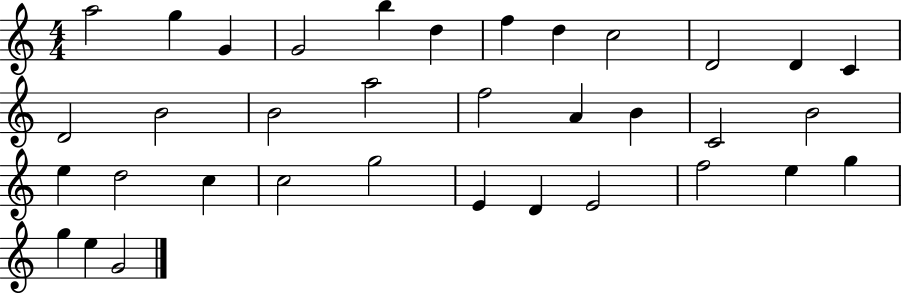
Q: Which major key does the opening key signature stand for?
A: C major